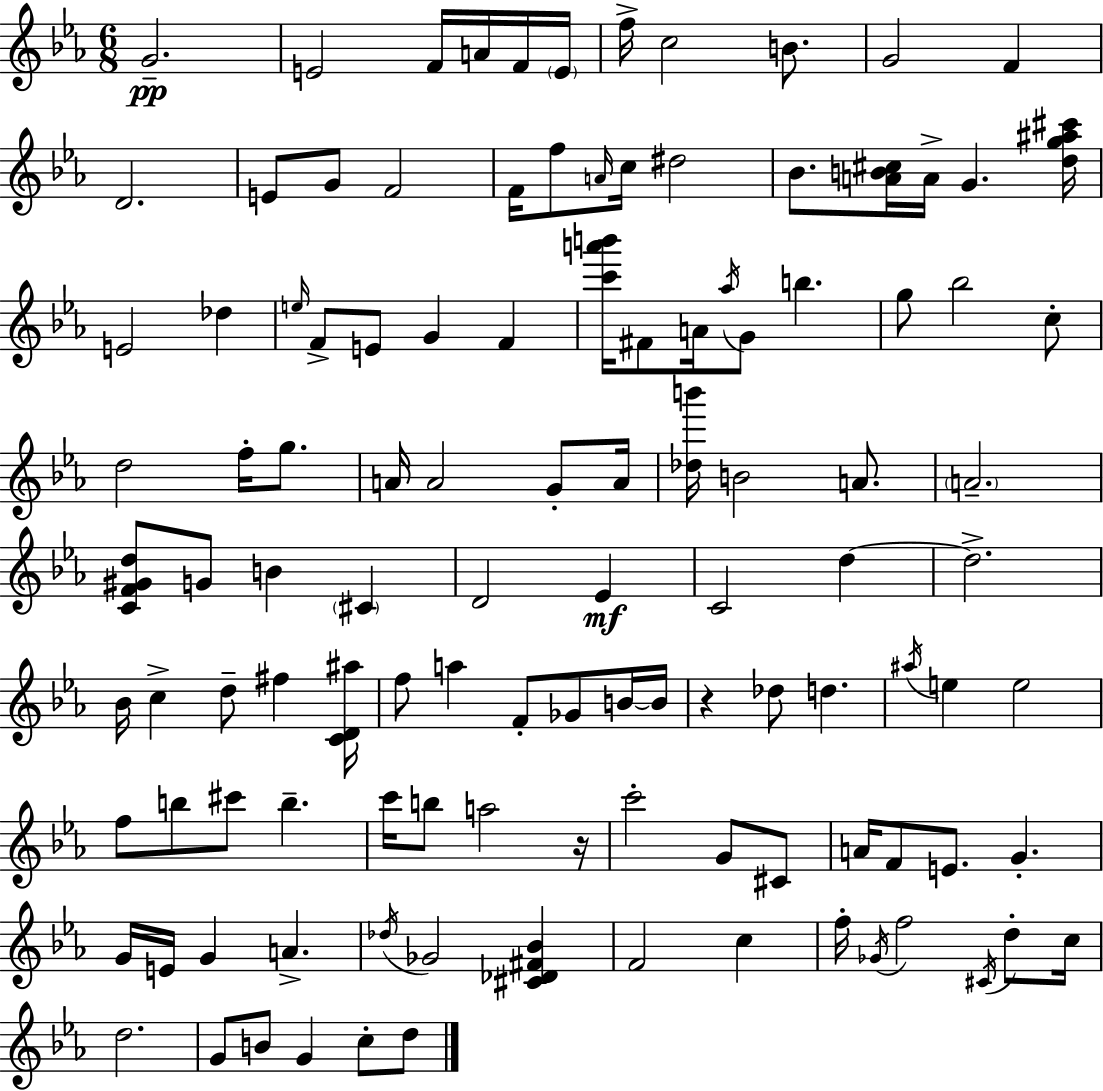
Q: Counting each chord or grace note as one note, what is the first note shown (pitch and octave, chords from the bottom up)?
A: G4